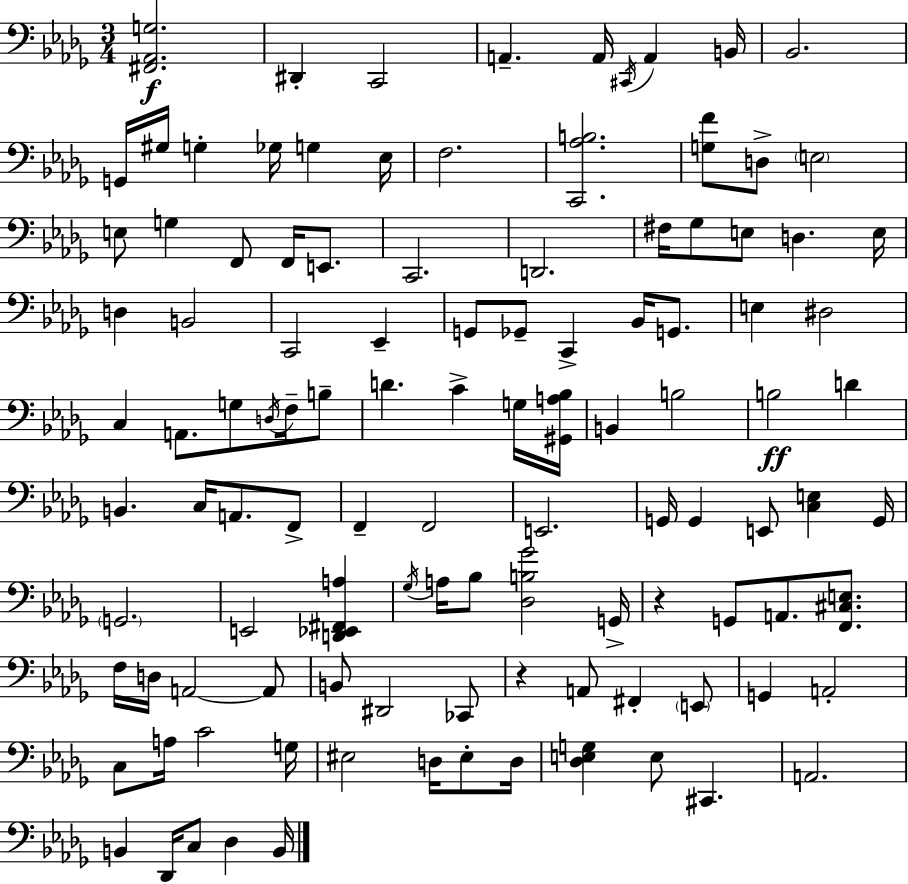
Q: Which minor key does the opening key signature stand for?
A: Bb minor